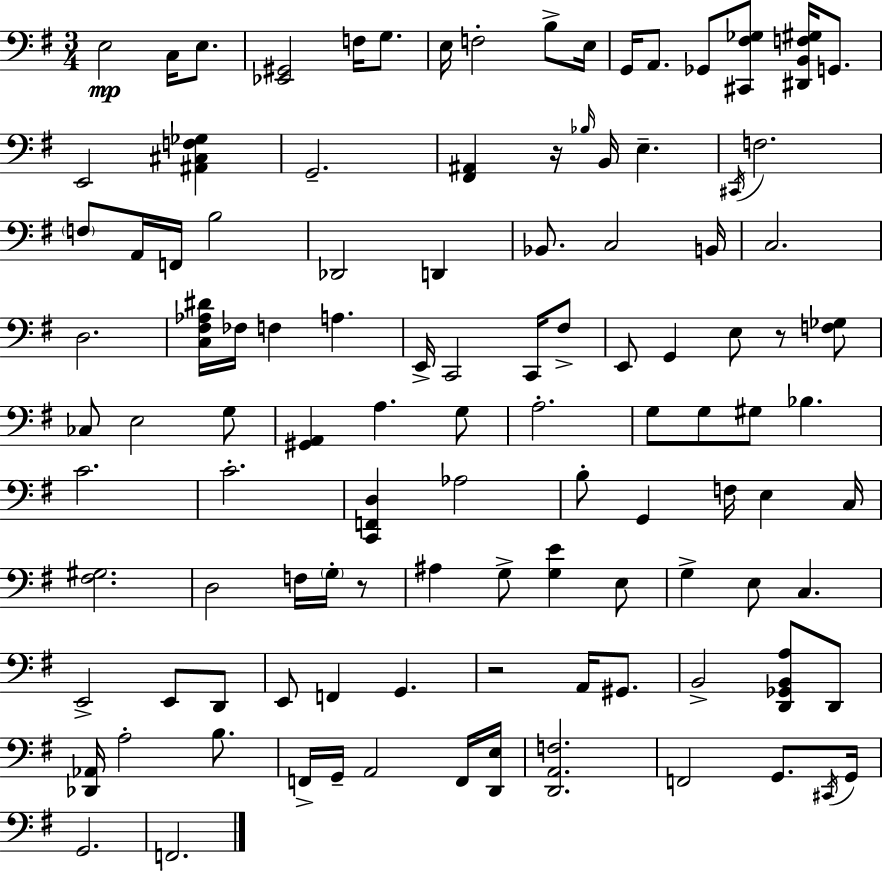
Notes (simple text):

E3/h C3/s E3/e. [Eb2,G#2]/h F3/s G3/e. E3/s F3/h B3/e E3/s G2/s A2/e. Gb2/e [C#2,F#3,Gb3]/e [D#2,B2,F3,G#3]/s G2/e. E2/h [A#2,C#3,F3,Gb3]/q G2/h. [F#2,A#2]/q R/s {Bb3/s} B2/s E3/q. {C#2/s} F3/h. F3/e A2/s F2/s B3/h Db2/h D2/q Bb2/e. C3/h B2/s C3/h. D3/h. [C3,F#3,Ab3,D#4]/s Fb3/s F3/q A3/q. E2/s C2/h C2/s F#3/e E2/e G2/q E3/e R/e [F3,Gb3]/e Cb3/e E3/h G3/e [G#2,A2]/q A3/q. G3/e A3/h. G3/e G3/e G#3/e Bb3/q. C4/h. C4/h. [C2,F2,D3]/q Ab3/h B3/e G2/q F3/s E3/q C3/s [F#3,G#3]/h. D3/h F3/s G3/s R/e A#3/q G3/e [G3,E4]/q E3/e G3/q E3/e C3/q. E2/h E2/e D2/e E2/e F2/q G2/q. R/h A2/s G#2/e. B2/h [D2,Gb2,B2,A3]/e D2/e [Db2,Ab2]/s A3/h B3/e. F2/s G2/s A2/h F2/s [D2,E3]/s [D2,A2,F3]/h. F2/h G2/e. {C#2/s} G2/s G2/h. F2/h.